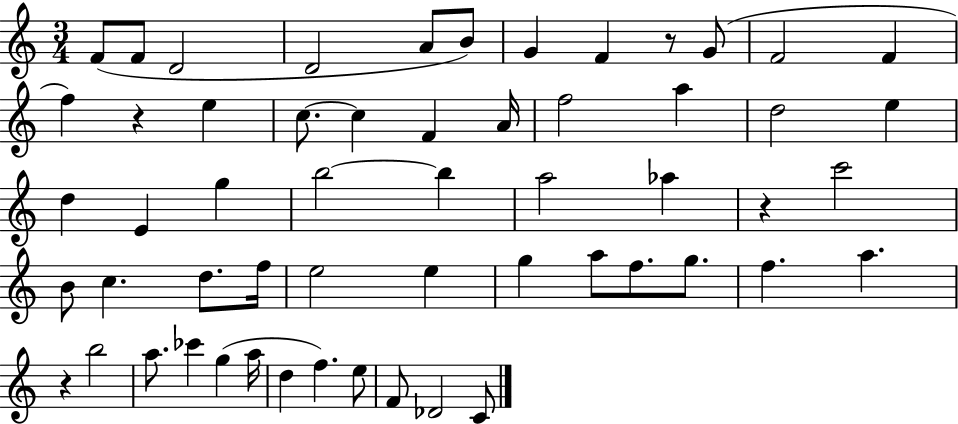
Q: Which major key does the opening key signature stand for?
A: C major